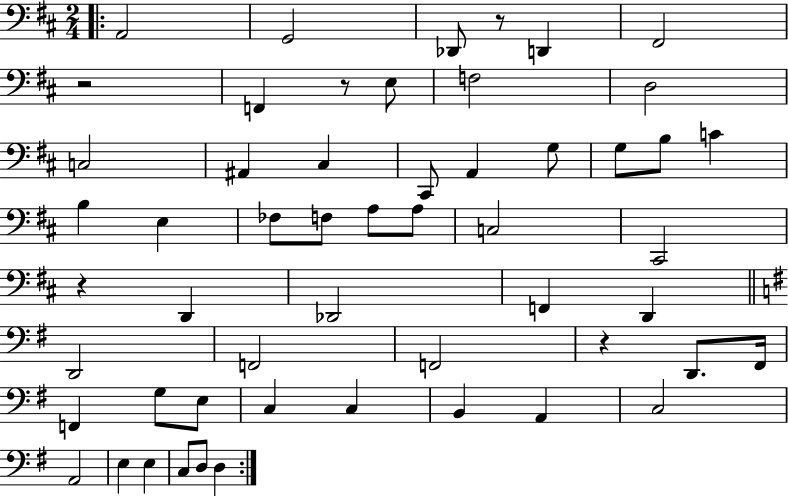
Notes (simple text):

A2/h G2/h Db2/e R/e D2/q F#2/h R/h F2/q R/e E3/e F3/h D3/h C3/h A#2/q C#3/q C#2/e A2/q G3/e G3/e B3/e C4/q B3/q E3/q Fb3/e F3/e A3/e A3/e C3/h C#2/h R/q D2/q Db2/h F2/q D2/q D2/h F2/h F2/h R/q D2/e. F#2/s F2/q G3/e E3/e C3/q C3/q B2/q A2/q C3/h A2/h E3/q E3/q C3/e D3/e D3/q